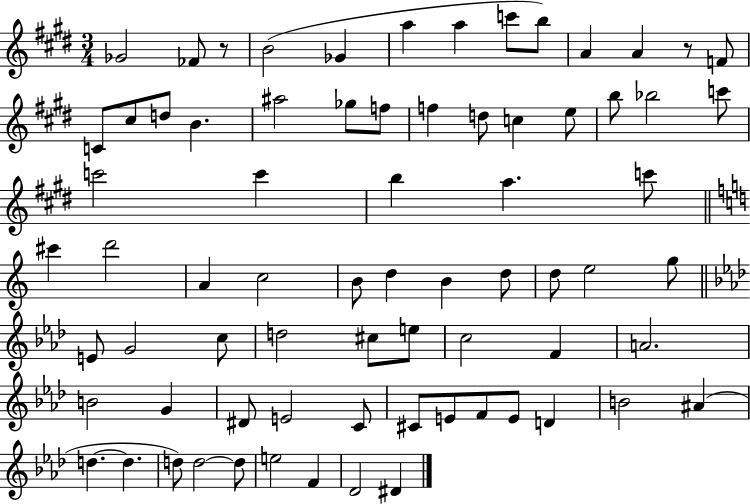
Gb4/h Fb4/e R/e B4/h Gb4/q A5/q A5/q C6/e B5/e A4/q A4/q R/e F4/e C4/e C#5/e D5/e B4/q. A#5/h Gb5/e F5/e F5/q D5/e C5/q E5/e B5/e Bb5/h C6/e C6/h C6/q B5/q A5/q. C6/e C#6/q D6/h A4/q C5/h B4/e D5/q B4/q D5/e D5/e E5/h G5/e E4/e G4/h C5/e D5/h C#5/e E5/e C5/h F4/q A4/h. B4/h G4/q D#4/e E4/h C4/e C#4/e E4/e F4/e E4/e D4/q B4/h A#4/q D5/q. D5/q. D5/e D5/h D5/e E5/h F4/q Db4/h D#4/q